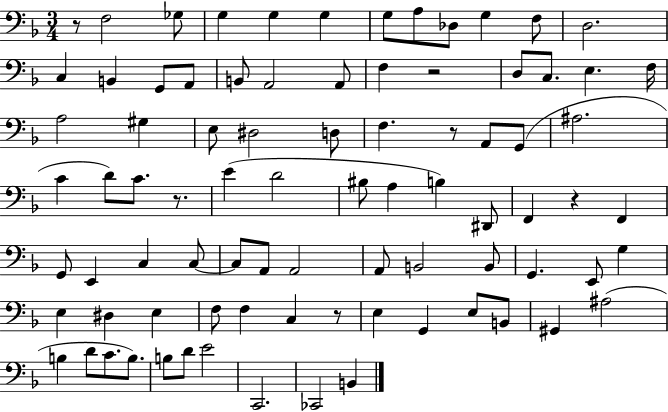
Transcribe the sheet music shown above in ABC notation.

X:1
T:
M:3/4
L:1/8
K:F clef=bass
z F,4 _G, | G,2 G,2 G,2 | G, A, _D, G,2 F, | D,6 |
C,2 =B,,2 G,, A,, | =B,, A,,4 A,, | F,2 z4 | D, C,3/2 E,3 F,/2 |
A,4 ^G,2 | E, ^D,4 =D, | F,3 z A,, (G,, | ^A,6 |
C2 D) C3/2 z3/2 | (E2 D4 | ^B, A,2 =B,2) ^D,, | F,,2 z2 F,,2 |
G,, E,,2 C,2 C,- | C, A,, A,,4 | A,, =B,,4 =B,, | G,,3 E,, G,2 |
E,2 ^D,2 E,2 | F, F,2 C,2 z | E,2 G,,2 E, =B,, | ^G,,2 (^A,4 |
=B,2 D C3/2 =B,3/2) | =B, D E4 | C,,6 | _C,,4 =B,,2 |]